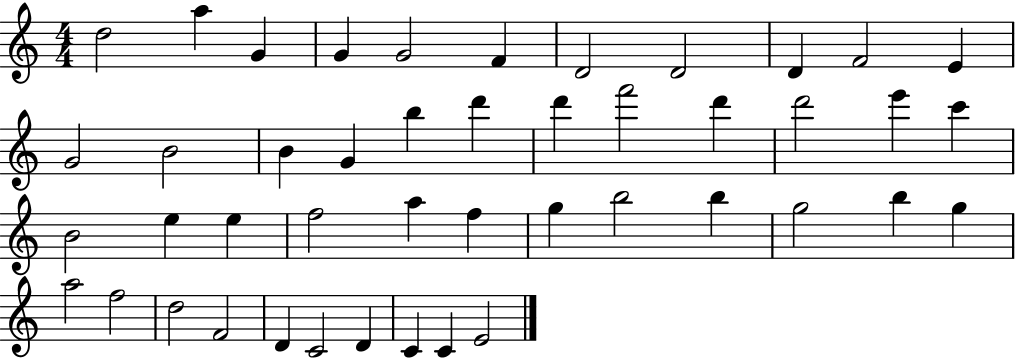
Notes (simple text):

D5/h A5/q G4/q G4/q G4/h F4/q D4/h D4/h D4/q F4/h E4/q G4/h B4/h B4/q G4/q B5/q D6/q D6/q F6/h D6/q D6/h E6/q C6/q B4/h E5/q E5/q F5/h A5/q F5/q G5/q B5/h B5/q G5/h B5/q G5/q A5/h F5/h D5/h F4/h D4/q C4/h D4/q C4/q C4/q E4/h